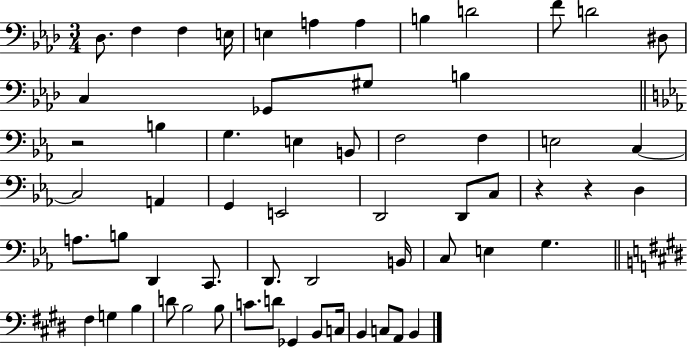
Db3/e. F3/q F3/q E3/s E3/q A3/q A3/q B3/q D4/h F4/e D4/h D#3/e C3/q Gb2/e G#3/e B3/q R/h B3/q G3/q. E3/q B2/e F3/h F3/q E3/h C3/q C3/h A2/q G2/q E2/h D2/h D2/e C3/e R/q R/q D3/q A3/e. B3/e D2/q C2/e. D2/e. D2/h B2/s C3/e E3/q G3/q. F#3/q G3/q B3/q D4/e B3/h B3/e C4/e. D4/e Gb2/q B2/e C3/s B2/q C3/e A2/e B2/q